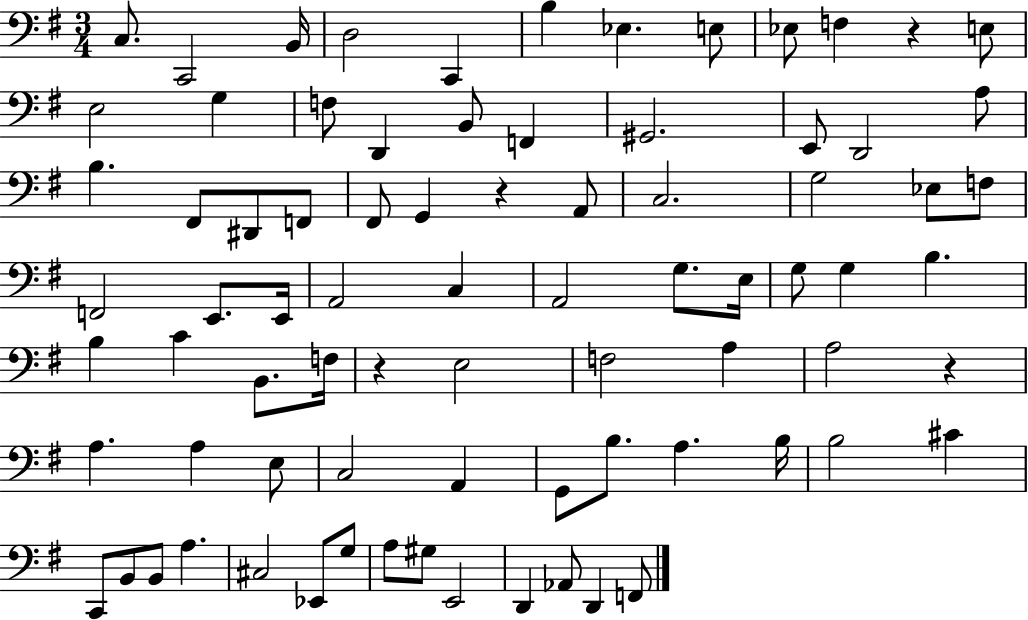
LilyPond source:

{
  \clef bass
  \numericTimeSignature
  \time 3/4
  \key g \major
  c8. c,2 b,16 | d2 c,4 | b4 ees4. e8 | ees8 f4 r4 e8 | \break e2 g4 | f8 d,4 b,8 f,4 | gis,2. | e,8 d,2 a8 | \break b4. fis,8 dis,8 f,8 | fis,8 g,4 r4 a,8 | c2. | g2 ees8 f8 | \break f,2 e,8. e,16 | a,2 c4 | a,2 g8. e16 | g8 g4 b4. | \break b4 c'4 b,8. f16 | r4 e2 | f2 a4 | a2 r4 | \break a4. a4 e8 | c2 a,4 | g,8 b8. a4. b16 | b2 cis'4 | \break c,8 b,8 b,8 a4. | cis2 ees,8 g8 | a8 gis8 e,2 | d,4 aes,8 d,4 f,8 | \break \bar "|."
}